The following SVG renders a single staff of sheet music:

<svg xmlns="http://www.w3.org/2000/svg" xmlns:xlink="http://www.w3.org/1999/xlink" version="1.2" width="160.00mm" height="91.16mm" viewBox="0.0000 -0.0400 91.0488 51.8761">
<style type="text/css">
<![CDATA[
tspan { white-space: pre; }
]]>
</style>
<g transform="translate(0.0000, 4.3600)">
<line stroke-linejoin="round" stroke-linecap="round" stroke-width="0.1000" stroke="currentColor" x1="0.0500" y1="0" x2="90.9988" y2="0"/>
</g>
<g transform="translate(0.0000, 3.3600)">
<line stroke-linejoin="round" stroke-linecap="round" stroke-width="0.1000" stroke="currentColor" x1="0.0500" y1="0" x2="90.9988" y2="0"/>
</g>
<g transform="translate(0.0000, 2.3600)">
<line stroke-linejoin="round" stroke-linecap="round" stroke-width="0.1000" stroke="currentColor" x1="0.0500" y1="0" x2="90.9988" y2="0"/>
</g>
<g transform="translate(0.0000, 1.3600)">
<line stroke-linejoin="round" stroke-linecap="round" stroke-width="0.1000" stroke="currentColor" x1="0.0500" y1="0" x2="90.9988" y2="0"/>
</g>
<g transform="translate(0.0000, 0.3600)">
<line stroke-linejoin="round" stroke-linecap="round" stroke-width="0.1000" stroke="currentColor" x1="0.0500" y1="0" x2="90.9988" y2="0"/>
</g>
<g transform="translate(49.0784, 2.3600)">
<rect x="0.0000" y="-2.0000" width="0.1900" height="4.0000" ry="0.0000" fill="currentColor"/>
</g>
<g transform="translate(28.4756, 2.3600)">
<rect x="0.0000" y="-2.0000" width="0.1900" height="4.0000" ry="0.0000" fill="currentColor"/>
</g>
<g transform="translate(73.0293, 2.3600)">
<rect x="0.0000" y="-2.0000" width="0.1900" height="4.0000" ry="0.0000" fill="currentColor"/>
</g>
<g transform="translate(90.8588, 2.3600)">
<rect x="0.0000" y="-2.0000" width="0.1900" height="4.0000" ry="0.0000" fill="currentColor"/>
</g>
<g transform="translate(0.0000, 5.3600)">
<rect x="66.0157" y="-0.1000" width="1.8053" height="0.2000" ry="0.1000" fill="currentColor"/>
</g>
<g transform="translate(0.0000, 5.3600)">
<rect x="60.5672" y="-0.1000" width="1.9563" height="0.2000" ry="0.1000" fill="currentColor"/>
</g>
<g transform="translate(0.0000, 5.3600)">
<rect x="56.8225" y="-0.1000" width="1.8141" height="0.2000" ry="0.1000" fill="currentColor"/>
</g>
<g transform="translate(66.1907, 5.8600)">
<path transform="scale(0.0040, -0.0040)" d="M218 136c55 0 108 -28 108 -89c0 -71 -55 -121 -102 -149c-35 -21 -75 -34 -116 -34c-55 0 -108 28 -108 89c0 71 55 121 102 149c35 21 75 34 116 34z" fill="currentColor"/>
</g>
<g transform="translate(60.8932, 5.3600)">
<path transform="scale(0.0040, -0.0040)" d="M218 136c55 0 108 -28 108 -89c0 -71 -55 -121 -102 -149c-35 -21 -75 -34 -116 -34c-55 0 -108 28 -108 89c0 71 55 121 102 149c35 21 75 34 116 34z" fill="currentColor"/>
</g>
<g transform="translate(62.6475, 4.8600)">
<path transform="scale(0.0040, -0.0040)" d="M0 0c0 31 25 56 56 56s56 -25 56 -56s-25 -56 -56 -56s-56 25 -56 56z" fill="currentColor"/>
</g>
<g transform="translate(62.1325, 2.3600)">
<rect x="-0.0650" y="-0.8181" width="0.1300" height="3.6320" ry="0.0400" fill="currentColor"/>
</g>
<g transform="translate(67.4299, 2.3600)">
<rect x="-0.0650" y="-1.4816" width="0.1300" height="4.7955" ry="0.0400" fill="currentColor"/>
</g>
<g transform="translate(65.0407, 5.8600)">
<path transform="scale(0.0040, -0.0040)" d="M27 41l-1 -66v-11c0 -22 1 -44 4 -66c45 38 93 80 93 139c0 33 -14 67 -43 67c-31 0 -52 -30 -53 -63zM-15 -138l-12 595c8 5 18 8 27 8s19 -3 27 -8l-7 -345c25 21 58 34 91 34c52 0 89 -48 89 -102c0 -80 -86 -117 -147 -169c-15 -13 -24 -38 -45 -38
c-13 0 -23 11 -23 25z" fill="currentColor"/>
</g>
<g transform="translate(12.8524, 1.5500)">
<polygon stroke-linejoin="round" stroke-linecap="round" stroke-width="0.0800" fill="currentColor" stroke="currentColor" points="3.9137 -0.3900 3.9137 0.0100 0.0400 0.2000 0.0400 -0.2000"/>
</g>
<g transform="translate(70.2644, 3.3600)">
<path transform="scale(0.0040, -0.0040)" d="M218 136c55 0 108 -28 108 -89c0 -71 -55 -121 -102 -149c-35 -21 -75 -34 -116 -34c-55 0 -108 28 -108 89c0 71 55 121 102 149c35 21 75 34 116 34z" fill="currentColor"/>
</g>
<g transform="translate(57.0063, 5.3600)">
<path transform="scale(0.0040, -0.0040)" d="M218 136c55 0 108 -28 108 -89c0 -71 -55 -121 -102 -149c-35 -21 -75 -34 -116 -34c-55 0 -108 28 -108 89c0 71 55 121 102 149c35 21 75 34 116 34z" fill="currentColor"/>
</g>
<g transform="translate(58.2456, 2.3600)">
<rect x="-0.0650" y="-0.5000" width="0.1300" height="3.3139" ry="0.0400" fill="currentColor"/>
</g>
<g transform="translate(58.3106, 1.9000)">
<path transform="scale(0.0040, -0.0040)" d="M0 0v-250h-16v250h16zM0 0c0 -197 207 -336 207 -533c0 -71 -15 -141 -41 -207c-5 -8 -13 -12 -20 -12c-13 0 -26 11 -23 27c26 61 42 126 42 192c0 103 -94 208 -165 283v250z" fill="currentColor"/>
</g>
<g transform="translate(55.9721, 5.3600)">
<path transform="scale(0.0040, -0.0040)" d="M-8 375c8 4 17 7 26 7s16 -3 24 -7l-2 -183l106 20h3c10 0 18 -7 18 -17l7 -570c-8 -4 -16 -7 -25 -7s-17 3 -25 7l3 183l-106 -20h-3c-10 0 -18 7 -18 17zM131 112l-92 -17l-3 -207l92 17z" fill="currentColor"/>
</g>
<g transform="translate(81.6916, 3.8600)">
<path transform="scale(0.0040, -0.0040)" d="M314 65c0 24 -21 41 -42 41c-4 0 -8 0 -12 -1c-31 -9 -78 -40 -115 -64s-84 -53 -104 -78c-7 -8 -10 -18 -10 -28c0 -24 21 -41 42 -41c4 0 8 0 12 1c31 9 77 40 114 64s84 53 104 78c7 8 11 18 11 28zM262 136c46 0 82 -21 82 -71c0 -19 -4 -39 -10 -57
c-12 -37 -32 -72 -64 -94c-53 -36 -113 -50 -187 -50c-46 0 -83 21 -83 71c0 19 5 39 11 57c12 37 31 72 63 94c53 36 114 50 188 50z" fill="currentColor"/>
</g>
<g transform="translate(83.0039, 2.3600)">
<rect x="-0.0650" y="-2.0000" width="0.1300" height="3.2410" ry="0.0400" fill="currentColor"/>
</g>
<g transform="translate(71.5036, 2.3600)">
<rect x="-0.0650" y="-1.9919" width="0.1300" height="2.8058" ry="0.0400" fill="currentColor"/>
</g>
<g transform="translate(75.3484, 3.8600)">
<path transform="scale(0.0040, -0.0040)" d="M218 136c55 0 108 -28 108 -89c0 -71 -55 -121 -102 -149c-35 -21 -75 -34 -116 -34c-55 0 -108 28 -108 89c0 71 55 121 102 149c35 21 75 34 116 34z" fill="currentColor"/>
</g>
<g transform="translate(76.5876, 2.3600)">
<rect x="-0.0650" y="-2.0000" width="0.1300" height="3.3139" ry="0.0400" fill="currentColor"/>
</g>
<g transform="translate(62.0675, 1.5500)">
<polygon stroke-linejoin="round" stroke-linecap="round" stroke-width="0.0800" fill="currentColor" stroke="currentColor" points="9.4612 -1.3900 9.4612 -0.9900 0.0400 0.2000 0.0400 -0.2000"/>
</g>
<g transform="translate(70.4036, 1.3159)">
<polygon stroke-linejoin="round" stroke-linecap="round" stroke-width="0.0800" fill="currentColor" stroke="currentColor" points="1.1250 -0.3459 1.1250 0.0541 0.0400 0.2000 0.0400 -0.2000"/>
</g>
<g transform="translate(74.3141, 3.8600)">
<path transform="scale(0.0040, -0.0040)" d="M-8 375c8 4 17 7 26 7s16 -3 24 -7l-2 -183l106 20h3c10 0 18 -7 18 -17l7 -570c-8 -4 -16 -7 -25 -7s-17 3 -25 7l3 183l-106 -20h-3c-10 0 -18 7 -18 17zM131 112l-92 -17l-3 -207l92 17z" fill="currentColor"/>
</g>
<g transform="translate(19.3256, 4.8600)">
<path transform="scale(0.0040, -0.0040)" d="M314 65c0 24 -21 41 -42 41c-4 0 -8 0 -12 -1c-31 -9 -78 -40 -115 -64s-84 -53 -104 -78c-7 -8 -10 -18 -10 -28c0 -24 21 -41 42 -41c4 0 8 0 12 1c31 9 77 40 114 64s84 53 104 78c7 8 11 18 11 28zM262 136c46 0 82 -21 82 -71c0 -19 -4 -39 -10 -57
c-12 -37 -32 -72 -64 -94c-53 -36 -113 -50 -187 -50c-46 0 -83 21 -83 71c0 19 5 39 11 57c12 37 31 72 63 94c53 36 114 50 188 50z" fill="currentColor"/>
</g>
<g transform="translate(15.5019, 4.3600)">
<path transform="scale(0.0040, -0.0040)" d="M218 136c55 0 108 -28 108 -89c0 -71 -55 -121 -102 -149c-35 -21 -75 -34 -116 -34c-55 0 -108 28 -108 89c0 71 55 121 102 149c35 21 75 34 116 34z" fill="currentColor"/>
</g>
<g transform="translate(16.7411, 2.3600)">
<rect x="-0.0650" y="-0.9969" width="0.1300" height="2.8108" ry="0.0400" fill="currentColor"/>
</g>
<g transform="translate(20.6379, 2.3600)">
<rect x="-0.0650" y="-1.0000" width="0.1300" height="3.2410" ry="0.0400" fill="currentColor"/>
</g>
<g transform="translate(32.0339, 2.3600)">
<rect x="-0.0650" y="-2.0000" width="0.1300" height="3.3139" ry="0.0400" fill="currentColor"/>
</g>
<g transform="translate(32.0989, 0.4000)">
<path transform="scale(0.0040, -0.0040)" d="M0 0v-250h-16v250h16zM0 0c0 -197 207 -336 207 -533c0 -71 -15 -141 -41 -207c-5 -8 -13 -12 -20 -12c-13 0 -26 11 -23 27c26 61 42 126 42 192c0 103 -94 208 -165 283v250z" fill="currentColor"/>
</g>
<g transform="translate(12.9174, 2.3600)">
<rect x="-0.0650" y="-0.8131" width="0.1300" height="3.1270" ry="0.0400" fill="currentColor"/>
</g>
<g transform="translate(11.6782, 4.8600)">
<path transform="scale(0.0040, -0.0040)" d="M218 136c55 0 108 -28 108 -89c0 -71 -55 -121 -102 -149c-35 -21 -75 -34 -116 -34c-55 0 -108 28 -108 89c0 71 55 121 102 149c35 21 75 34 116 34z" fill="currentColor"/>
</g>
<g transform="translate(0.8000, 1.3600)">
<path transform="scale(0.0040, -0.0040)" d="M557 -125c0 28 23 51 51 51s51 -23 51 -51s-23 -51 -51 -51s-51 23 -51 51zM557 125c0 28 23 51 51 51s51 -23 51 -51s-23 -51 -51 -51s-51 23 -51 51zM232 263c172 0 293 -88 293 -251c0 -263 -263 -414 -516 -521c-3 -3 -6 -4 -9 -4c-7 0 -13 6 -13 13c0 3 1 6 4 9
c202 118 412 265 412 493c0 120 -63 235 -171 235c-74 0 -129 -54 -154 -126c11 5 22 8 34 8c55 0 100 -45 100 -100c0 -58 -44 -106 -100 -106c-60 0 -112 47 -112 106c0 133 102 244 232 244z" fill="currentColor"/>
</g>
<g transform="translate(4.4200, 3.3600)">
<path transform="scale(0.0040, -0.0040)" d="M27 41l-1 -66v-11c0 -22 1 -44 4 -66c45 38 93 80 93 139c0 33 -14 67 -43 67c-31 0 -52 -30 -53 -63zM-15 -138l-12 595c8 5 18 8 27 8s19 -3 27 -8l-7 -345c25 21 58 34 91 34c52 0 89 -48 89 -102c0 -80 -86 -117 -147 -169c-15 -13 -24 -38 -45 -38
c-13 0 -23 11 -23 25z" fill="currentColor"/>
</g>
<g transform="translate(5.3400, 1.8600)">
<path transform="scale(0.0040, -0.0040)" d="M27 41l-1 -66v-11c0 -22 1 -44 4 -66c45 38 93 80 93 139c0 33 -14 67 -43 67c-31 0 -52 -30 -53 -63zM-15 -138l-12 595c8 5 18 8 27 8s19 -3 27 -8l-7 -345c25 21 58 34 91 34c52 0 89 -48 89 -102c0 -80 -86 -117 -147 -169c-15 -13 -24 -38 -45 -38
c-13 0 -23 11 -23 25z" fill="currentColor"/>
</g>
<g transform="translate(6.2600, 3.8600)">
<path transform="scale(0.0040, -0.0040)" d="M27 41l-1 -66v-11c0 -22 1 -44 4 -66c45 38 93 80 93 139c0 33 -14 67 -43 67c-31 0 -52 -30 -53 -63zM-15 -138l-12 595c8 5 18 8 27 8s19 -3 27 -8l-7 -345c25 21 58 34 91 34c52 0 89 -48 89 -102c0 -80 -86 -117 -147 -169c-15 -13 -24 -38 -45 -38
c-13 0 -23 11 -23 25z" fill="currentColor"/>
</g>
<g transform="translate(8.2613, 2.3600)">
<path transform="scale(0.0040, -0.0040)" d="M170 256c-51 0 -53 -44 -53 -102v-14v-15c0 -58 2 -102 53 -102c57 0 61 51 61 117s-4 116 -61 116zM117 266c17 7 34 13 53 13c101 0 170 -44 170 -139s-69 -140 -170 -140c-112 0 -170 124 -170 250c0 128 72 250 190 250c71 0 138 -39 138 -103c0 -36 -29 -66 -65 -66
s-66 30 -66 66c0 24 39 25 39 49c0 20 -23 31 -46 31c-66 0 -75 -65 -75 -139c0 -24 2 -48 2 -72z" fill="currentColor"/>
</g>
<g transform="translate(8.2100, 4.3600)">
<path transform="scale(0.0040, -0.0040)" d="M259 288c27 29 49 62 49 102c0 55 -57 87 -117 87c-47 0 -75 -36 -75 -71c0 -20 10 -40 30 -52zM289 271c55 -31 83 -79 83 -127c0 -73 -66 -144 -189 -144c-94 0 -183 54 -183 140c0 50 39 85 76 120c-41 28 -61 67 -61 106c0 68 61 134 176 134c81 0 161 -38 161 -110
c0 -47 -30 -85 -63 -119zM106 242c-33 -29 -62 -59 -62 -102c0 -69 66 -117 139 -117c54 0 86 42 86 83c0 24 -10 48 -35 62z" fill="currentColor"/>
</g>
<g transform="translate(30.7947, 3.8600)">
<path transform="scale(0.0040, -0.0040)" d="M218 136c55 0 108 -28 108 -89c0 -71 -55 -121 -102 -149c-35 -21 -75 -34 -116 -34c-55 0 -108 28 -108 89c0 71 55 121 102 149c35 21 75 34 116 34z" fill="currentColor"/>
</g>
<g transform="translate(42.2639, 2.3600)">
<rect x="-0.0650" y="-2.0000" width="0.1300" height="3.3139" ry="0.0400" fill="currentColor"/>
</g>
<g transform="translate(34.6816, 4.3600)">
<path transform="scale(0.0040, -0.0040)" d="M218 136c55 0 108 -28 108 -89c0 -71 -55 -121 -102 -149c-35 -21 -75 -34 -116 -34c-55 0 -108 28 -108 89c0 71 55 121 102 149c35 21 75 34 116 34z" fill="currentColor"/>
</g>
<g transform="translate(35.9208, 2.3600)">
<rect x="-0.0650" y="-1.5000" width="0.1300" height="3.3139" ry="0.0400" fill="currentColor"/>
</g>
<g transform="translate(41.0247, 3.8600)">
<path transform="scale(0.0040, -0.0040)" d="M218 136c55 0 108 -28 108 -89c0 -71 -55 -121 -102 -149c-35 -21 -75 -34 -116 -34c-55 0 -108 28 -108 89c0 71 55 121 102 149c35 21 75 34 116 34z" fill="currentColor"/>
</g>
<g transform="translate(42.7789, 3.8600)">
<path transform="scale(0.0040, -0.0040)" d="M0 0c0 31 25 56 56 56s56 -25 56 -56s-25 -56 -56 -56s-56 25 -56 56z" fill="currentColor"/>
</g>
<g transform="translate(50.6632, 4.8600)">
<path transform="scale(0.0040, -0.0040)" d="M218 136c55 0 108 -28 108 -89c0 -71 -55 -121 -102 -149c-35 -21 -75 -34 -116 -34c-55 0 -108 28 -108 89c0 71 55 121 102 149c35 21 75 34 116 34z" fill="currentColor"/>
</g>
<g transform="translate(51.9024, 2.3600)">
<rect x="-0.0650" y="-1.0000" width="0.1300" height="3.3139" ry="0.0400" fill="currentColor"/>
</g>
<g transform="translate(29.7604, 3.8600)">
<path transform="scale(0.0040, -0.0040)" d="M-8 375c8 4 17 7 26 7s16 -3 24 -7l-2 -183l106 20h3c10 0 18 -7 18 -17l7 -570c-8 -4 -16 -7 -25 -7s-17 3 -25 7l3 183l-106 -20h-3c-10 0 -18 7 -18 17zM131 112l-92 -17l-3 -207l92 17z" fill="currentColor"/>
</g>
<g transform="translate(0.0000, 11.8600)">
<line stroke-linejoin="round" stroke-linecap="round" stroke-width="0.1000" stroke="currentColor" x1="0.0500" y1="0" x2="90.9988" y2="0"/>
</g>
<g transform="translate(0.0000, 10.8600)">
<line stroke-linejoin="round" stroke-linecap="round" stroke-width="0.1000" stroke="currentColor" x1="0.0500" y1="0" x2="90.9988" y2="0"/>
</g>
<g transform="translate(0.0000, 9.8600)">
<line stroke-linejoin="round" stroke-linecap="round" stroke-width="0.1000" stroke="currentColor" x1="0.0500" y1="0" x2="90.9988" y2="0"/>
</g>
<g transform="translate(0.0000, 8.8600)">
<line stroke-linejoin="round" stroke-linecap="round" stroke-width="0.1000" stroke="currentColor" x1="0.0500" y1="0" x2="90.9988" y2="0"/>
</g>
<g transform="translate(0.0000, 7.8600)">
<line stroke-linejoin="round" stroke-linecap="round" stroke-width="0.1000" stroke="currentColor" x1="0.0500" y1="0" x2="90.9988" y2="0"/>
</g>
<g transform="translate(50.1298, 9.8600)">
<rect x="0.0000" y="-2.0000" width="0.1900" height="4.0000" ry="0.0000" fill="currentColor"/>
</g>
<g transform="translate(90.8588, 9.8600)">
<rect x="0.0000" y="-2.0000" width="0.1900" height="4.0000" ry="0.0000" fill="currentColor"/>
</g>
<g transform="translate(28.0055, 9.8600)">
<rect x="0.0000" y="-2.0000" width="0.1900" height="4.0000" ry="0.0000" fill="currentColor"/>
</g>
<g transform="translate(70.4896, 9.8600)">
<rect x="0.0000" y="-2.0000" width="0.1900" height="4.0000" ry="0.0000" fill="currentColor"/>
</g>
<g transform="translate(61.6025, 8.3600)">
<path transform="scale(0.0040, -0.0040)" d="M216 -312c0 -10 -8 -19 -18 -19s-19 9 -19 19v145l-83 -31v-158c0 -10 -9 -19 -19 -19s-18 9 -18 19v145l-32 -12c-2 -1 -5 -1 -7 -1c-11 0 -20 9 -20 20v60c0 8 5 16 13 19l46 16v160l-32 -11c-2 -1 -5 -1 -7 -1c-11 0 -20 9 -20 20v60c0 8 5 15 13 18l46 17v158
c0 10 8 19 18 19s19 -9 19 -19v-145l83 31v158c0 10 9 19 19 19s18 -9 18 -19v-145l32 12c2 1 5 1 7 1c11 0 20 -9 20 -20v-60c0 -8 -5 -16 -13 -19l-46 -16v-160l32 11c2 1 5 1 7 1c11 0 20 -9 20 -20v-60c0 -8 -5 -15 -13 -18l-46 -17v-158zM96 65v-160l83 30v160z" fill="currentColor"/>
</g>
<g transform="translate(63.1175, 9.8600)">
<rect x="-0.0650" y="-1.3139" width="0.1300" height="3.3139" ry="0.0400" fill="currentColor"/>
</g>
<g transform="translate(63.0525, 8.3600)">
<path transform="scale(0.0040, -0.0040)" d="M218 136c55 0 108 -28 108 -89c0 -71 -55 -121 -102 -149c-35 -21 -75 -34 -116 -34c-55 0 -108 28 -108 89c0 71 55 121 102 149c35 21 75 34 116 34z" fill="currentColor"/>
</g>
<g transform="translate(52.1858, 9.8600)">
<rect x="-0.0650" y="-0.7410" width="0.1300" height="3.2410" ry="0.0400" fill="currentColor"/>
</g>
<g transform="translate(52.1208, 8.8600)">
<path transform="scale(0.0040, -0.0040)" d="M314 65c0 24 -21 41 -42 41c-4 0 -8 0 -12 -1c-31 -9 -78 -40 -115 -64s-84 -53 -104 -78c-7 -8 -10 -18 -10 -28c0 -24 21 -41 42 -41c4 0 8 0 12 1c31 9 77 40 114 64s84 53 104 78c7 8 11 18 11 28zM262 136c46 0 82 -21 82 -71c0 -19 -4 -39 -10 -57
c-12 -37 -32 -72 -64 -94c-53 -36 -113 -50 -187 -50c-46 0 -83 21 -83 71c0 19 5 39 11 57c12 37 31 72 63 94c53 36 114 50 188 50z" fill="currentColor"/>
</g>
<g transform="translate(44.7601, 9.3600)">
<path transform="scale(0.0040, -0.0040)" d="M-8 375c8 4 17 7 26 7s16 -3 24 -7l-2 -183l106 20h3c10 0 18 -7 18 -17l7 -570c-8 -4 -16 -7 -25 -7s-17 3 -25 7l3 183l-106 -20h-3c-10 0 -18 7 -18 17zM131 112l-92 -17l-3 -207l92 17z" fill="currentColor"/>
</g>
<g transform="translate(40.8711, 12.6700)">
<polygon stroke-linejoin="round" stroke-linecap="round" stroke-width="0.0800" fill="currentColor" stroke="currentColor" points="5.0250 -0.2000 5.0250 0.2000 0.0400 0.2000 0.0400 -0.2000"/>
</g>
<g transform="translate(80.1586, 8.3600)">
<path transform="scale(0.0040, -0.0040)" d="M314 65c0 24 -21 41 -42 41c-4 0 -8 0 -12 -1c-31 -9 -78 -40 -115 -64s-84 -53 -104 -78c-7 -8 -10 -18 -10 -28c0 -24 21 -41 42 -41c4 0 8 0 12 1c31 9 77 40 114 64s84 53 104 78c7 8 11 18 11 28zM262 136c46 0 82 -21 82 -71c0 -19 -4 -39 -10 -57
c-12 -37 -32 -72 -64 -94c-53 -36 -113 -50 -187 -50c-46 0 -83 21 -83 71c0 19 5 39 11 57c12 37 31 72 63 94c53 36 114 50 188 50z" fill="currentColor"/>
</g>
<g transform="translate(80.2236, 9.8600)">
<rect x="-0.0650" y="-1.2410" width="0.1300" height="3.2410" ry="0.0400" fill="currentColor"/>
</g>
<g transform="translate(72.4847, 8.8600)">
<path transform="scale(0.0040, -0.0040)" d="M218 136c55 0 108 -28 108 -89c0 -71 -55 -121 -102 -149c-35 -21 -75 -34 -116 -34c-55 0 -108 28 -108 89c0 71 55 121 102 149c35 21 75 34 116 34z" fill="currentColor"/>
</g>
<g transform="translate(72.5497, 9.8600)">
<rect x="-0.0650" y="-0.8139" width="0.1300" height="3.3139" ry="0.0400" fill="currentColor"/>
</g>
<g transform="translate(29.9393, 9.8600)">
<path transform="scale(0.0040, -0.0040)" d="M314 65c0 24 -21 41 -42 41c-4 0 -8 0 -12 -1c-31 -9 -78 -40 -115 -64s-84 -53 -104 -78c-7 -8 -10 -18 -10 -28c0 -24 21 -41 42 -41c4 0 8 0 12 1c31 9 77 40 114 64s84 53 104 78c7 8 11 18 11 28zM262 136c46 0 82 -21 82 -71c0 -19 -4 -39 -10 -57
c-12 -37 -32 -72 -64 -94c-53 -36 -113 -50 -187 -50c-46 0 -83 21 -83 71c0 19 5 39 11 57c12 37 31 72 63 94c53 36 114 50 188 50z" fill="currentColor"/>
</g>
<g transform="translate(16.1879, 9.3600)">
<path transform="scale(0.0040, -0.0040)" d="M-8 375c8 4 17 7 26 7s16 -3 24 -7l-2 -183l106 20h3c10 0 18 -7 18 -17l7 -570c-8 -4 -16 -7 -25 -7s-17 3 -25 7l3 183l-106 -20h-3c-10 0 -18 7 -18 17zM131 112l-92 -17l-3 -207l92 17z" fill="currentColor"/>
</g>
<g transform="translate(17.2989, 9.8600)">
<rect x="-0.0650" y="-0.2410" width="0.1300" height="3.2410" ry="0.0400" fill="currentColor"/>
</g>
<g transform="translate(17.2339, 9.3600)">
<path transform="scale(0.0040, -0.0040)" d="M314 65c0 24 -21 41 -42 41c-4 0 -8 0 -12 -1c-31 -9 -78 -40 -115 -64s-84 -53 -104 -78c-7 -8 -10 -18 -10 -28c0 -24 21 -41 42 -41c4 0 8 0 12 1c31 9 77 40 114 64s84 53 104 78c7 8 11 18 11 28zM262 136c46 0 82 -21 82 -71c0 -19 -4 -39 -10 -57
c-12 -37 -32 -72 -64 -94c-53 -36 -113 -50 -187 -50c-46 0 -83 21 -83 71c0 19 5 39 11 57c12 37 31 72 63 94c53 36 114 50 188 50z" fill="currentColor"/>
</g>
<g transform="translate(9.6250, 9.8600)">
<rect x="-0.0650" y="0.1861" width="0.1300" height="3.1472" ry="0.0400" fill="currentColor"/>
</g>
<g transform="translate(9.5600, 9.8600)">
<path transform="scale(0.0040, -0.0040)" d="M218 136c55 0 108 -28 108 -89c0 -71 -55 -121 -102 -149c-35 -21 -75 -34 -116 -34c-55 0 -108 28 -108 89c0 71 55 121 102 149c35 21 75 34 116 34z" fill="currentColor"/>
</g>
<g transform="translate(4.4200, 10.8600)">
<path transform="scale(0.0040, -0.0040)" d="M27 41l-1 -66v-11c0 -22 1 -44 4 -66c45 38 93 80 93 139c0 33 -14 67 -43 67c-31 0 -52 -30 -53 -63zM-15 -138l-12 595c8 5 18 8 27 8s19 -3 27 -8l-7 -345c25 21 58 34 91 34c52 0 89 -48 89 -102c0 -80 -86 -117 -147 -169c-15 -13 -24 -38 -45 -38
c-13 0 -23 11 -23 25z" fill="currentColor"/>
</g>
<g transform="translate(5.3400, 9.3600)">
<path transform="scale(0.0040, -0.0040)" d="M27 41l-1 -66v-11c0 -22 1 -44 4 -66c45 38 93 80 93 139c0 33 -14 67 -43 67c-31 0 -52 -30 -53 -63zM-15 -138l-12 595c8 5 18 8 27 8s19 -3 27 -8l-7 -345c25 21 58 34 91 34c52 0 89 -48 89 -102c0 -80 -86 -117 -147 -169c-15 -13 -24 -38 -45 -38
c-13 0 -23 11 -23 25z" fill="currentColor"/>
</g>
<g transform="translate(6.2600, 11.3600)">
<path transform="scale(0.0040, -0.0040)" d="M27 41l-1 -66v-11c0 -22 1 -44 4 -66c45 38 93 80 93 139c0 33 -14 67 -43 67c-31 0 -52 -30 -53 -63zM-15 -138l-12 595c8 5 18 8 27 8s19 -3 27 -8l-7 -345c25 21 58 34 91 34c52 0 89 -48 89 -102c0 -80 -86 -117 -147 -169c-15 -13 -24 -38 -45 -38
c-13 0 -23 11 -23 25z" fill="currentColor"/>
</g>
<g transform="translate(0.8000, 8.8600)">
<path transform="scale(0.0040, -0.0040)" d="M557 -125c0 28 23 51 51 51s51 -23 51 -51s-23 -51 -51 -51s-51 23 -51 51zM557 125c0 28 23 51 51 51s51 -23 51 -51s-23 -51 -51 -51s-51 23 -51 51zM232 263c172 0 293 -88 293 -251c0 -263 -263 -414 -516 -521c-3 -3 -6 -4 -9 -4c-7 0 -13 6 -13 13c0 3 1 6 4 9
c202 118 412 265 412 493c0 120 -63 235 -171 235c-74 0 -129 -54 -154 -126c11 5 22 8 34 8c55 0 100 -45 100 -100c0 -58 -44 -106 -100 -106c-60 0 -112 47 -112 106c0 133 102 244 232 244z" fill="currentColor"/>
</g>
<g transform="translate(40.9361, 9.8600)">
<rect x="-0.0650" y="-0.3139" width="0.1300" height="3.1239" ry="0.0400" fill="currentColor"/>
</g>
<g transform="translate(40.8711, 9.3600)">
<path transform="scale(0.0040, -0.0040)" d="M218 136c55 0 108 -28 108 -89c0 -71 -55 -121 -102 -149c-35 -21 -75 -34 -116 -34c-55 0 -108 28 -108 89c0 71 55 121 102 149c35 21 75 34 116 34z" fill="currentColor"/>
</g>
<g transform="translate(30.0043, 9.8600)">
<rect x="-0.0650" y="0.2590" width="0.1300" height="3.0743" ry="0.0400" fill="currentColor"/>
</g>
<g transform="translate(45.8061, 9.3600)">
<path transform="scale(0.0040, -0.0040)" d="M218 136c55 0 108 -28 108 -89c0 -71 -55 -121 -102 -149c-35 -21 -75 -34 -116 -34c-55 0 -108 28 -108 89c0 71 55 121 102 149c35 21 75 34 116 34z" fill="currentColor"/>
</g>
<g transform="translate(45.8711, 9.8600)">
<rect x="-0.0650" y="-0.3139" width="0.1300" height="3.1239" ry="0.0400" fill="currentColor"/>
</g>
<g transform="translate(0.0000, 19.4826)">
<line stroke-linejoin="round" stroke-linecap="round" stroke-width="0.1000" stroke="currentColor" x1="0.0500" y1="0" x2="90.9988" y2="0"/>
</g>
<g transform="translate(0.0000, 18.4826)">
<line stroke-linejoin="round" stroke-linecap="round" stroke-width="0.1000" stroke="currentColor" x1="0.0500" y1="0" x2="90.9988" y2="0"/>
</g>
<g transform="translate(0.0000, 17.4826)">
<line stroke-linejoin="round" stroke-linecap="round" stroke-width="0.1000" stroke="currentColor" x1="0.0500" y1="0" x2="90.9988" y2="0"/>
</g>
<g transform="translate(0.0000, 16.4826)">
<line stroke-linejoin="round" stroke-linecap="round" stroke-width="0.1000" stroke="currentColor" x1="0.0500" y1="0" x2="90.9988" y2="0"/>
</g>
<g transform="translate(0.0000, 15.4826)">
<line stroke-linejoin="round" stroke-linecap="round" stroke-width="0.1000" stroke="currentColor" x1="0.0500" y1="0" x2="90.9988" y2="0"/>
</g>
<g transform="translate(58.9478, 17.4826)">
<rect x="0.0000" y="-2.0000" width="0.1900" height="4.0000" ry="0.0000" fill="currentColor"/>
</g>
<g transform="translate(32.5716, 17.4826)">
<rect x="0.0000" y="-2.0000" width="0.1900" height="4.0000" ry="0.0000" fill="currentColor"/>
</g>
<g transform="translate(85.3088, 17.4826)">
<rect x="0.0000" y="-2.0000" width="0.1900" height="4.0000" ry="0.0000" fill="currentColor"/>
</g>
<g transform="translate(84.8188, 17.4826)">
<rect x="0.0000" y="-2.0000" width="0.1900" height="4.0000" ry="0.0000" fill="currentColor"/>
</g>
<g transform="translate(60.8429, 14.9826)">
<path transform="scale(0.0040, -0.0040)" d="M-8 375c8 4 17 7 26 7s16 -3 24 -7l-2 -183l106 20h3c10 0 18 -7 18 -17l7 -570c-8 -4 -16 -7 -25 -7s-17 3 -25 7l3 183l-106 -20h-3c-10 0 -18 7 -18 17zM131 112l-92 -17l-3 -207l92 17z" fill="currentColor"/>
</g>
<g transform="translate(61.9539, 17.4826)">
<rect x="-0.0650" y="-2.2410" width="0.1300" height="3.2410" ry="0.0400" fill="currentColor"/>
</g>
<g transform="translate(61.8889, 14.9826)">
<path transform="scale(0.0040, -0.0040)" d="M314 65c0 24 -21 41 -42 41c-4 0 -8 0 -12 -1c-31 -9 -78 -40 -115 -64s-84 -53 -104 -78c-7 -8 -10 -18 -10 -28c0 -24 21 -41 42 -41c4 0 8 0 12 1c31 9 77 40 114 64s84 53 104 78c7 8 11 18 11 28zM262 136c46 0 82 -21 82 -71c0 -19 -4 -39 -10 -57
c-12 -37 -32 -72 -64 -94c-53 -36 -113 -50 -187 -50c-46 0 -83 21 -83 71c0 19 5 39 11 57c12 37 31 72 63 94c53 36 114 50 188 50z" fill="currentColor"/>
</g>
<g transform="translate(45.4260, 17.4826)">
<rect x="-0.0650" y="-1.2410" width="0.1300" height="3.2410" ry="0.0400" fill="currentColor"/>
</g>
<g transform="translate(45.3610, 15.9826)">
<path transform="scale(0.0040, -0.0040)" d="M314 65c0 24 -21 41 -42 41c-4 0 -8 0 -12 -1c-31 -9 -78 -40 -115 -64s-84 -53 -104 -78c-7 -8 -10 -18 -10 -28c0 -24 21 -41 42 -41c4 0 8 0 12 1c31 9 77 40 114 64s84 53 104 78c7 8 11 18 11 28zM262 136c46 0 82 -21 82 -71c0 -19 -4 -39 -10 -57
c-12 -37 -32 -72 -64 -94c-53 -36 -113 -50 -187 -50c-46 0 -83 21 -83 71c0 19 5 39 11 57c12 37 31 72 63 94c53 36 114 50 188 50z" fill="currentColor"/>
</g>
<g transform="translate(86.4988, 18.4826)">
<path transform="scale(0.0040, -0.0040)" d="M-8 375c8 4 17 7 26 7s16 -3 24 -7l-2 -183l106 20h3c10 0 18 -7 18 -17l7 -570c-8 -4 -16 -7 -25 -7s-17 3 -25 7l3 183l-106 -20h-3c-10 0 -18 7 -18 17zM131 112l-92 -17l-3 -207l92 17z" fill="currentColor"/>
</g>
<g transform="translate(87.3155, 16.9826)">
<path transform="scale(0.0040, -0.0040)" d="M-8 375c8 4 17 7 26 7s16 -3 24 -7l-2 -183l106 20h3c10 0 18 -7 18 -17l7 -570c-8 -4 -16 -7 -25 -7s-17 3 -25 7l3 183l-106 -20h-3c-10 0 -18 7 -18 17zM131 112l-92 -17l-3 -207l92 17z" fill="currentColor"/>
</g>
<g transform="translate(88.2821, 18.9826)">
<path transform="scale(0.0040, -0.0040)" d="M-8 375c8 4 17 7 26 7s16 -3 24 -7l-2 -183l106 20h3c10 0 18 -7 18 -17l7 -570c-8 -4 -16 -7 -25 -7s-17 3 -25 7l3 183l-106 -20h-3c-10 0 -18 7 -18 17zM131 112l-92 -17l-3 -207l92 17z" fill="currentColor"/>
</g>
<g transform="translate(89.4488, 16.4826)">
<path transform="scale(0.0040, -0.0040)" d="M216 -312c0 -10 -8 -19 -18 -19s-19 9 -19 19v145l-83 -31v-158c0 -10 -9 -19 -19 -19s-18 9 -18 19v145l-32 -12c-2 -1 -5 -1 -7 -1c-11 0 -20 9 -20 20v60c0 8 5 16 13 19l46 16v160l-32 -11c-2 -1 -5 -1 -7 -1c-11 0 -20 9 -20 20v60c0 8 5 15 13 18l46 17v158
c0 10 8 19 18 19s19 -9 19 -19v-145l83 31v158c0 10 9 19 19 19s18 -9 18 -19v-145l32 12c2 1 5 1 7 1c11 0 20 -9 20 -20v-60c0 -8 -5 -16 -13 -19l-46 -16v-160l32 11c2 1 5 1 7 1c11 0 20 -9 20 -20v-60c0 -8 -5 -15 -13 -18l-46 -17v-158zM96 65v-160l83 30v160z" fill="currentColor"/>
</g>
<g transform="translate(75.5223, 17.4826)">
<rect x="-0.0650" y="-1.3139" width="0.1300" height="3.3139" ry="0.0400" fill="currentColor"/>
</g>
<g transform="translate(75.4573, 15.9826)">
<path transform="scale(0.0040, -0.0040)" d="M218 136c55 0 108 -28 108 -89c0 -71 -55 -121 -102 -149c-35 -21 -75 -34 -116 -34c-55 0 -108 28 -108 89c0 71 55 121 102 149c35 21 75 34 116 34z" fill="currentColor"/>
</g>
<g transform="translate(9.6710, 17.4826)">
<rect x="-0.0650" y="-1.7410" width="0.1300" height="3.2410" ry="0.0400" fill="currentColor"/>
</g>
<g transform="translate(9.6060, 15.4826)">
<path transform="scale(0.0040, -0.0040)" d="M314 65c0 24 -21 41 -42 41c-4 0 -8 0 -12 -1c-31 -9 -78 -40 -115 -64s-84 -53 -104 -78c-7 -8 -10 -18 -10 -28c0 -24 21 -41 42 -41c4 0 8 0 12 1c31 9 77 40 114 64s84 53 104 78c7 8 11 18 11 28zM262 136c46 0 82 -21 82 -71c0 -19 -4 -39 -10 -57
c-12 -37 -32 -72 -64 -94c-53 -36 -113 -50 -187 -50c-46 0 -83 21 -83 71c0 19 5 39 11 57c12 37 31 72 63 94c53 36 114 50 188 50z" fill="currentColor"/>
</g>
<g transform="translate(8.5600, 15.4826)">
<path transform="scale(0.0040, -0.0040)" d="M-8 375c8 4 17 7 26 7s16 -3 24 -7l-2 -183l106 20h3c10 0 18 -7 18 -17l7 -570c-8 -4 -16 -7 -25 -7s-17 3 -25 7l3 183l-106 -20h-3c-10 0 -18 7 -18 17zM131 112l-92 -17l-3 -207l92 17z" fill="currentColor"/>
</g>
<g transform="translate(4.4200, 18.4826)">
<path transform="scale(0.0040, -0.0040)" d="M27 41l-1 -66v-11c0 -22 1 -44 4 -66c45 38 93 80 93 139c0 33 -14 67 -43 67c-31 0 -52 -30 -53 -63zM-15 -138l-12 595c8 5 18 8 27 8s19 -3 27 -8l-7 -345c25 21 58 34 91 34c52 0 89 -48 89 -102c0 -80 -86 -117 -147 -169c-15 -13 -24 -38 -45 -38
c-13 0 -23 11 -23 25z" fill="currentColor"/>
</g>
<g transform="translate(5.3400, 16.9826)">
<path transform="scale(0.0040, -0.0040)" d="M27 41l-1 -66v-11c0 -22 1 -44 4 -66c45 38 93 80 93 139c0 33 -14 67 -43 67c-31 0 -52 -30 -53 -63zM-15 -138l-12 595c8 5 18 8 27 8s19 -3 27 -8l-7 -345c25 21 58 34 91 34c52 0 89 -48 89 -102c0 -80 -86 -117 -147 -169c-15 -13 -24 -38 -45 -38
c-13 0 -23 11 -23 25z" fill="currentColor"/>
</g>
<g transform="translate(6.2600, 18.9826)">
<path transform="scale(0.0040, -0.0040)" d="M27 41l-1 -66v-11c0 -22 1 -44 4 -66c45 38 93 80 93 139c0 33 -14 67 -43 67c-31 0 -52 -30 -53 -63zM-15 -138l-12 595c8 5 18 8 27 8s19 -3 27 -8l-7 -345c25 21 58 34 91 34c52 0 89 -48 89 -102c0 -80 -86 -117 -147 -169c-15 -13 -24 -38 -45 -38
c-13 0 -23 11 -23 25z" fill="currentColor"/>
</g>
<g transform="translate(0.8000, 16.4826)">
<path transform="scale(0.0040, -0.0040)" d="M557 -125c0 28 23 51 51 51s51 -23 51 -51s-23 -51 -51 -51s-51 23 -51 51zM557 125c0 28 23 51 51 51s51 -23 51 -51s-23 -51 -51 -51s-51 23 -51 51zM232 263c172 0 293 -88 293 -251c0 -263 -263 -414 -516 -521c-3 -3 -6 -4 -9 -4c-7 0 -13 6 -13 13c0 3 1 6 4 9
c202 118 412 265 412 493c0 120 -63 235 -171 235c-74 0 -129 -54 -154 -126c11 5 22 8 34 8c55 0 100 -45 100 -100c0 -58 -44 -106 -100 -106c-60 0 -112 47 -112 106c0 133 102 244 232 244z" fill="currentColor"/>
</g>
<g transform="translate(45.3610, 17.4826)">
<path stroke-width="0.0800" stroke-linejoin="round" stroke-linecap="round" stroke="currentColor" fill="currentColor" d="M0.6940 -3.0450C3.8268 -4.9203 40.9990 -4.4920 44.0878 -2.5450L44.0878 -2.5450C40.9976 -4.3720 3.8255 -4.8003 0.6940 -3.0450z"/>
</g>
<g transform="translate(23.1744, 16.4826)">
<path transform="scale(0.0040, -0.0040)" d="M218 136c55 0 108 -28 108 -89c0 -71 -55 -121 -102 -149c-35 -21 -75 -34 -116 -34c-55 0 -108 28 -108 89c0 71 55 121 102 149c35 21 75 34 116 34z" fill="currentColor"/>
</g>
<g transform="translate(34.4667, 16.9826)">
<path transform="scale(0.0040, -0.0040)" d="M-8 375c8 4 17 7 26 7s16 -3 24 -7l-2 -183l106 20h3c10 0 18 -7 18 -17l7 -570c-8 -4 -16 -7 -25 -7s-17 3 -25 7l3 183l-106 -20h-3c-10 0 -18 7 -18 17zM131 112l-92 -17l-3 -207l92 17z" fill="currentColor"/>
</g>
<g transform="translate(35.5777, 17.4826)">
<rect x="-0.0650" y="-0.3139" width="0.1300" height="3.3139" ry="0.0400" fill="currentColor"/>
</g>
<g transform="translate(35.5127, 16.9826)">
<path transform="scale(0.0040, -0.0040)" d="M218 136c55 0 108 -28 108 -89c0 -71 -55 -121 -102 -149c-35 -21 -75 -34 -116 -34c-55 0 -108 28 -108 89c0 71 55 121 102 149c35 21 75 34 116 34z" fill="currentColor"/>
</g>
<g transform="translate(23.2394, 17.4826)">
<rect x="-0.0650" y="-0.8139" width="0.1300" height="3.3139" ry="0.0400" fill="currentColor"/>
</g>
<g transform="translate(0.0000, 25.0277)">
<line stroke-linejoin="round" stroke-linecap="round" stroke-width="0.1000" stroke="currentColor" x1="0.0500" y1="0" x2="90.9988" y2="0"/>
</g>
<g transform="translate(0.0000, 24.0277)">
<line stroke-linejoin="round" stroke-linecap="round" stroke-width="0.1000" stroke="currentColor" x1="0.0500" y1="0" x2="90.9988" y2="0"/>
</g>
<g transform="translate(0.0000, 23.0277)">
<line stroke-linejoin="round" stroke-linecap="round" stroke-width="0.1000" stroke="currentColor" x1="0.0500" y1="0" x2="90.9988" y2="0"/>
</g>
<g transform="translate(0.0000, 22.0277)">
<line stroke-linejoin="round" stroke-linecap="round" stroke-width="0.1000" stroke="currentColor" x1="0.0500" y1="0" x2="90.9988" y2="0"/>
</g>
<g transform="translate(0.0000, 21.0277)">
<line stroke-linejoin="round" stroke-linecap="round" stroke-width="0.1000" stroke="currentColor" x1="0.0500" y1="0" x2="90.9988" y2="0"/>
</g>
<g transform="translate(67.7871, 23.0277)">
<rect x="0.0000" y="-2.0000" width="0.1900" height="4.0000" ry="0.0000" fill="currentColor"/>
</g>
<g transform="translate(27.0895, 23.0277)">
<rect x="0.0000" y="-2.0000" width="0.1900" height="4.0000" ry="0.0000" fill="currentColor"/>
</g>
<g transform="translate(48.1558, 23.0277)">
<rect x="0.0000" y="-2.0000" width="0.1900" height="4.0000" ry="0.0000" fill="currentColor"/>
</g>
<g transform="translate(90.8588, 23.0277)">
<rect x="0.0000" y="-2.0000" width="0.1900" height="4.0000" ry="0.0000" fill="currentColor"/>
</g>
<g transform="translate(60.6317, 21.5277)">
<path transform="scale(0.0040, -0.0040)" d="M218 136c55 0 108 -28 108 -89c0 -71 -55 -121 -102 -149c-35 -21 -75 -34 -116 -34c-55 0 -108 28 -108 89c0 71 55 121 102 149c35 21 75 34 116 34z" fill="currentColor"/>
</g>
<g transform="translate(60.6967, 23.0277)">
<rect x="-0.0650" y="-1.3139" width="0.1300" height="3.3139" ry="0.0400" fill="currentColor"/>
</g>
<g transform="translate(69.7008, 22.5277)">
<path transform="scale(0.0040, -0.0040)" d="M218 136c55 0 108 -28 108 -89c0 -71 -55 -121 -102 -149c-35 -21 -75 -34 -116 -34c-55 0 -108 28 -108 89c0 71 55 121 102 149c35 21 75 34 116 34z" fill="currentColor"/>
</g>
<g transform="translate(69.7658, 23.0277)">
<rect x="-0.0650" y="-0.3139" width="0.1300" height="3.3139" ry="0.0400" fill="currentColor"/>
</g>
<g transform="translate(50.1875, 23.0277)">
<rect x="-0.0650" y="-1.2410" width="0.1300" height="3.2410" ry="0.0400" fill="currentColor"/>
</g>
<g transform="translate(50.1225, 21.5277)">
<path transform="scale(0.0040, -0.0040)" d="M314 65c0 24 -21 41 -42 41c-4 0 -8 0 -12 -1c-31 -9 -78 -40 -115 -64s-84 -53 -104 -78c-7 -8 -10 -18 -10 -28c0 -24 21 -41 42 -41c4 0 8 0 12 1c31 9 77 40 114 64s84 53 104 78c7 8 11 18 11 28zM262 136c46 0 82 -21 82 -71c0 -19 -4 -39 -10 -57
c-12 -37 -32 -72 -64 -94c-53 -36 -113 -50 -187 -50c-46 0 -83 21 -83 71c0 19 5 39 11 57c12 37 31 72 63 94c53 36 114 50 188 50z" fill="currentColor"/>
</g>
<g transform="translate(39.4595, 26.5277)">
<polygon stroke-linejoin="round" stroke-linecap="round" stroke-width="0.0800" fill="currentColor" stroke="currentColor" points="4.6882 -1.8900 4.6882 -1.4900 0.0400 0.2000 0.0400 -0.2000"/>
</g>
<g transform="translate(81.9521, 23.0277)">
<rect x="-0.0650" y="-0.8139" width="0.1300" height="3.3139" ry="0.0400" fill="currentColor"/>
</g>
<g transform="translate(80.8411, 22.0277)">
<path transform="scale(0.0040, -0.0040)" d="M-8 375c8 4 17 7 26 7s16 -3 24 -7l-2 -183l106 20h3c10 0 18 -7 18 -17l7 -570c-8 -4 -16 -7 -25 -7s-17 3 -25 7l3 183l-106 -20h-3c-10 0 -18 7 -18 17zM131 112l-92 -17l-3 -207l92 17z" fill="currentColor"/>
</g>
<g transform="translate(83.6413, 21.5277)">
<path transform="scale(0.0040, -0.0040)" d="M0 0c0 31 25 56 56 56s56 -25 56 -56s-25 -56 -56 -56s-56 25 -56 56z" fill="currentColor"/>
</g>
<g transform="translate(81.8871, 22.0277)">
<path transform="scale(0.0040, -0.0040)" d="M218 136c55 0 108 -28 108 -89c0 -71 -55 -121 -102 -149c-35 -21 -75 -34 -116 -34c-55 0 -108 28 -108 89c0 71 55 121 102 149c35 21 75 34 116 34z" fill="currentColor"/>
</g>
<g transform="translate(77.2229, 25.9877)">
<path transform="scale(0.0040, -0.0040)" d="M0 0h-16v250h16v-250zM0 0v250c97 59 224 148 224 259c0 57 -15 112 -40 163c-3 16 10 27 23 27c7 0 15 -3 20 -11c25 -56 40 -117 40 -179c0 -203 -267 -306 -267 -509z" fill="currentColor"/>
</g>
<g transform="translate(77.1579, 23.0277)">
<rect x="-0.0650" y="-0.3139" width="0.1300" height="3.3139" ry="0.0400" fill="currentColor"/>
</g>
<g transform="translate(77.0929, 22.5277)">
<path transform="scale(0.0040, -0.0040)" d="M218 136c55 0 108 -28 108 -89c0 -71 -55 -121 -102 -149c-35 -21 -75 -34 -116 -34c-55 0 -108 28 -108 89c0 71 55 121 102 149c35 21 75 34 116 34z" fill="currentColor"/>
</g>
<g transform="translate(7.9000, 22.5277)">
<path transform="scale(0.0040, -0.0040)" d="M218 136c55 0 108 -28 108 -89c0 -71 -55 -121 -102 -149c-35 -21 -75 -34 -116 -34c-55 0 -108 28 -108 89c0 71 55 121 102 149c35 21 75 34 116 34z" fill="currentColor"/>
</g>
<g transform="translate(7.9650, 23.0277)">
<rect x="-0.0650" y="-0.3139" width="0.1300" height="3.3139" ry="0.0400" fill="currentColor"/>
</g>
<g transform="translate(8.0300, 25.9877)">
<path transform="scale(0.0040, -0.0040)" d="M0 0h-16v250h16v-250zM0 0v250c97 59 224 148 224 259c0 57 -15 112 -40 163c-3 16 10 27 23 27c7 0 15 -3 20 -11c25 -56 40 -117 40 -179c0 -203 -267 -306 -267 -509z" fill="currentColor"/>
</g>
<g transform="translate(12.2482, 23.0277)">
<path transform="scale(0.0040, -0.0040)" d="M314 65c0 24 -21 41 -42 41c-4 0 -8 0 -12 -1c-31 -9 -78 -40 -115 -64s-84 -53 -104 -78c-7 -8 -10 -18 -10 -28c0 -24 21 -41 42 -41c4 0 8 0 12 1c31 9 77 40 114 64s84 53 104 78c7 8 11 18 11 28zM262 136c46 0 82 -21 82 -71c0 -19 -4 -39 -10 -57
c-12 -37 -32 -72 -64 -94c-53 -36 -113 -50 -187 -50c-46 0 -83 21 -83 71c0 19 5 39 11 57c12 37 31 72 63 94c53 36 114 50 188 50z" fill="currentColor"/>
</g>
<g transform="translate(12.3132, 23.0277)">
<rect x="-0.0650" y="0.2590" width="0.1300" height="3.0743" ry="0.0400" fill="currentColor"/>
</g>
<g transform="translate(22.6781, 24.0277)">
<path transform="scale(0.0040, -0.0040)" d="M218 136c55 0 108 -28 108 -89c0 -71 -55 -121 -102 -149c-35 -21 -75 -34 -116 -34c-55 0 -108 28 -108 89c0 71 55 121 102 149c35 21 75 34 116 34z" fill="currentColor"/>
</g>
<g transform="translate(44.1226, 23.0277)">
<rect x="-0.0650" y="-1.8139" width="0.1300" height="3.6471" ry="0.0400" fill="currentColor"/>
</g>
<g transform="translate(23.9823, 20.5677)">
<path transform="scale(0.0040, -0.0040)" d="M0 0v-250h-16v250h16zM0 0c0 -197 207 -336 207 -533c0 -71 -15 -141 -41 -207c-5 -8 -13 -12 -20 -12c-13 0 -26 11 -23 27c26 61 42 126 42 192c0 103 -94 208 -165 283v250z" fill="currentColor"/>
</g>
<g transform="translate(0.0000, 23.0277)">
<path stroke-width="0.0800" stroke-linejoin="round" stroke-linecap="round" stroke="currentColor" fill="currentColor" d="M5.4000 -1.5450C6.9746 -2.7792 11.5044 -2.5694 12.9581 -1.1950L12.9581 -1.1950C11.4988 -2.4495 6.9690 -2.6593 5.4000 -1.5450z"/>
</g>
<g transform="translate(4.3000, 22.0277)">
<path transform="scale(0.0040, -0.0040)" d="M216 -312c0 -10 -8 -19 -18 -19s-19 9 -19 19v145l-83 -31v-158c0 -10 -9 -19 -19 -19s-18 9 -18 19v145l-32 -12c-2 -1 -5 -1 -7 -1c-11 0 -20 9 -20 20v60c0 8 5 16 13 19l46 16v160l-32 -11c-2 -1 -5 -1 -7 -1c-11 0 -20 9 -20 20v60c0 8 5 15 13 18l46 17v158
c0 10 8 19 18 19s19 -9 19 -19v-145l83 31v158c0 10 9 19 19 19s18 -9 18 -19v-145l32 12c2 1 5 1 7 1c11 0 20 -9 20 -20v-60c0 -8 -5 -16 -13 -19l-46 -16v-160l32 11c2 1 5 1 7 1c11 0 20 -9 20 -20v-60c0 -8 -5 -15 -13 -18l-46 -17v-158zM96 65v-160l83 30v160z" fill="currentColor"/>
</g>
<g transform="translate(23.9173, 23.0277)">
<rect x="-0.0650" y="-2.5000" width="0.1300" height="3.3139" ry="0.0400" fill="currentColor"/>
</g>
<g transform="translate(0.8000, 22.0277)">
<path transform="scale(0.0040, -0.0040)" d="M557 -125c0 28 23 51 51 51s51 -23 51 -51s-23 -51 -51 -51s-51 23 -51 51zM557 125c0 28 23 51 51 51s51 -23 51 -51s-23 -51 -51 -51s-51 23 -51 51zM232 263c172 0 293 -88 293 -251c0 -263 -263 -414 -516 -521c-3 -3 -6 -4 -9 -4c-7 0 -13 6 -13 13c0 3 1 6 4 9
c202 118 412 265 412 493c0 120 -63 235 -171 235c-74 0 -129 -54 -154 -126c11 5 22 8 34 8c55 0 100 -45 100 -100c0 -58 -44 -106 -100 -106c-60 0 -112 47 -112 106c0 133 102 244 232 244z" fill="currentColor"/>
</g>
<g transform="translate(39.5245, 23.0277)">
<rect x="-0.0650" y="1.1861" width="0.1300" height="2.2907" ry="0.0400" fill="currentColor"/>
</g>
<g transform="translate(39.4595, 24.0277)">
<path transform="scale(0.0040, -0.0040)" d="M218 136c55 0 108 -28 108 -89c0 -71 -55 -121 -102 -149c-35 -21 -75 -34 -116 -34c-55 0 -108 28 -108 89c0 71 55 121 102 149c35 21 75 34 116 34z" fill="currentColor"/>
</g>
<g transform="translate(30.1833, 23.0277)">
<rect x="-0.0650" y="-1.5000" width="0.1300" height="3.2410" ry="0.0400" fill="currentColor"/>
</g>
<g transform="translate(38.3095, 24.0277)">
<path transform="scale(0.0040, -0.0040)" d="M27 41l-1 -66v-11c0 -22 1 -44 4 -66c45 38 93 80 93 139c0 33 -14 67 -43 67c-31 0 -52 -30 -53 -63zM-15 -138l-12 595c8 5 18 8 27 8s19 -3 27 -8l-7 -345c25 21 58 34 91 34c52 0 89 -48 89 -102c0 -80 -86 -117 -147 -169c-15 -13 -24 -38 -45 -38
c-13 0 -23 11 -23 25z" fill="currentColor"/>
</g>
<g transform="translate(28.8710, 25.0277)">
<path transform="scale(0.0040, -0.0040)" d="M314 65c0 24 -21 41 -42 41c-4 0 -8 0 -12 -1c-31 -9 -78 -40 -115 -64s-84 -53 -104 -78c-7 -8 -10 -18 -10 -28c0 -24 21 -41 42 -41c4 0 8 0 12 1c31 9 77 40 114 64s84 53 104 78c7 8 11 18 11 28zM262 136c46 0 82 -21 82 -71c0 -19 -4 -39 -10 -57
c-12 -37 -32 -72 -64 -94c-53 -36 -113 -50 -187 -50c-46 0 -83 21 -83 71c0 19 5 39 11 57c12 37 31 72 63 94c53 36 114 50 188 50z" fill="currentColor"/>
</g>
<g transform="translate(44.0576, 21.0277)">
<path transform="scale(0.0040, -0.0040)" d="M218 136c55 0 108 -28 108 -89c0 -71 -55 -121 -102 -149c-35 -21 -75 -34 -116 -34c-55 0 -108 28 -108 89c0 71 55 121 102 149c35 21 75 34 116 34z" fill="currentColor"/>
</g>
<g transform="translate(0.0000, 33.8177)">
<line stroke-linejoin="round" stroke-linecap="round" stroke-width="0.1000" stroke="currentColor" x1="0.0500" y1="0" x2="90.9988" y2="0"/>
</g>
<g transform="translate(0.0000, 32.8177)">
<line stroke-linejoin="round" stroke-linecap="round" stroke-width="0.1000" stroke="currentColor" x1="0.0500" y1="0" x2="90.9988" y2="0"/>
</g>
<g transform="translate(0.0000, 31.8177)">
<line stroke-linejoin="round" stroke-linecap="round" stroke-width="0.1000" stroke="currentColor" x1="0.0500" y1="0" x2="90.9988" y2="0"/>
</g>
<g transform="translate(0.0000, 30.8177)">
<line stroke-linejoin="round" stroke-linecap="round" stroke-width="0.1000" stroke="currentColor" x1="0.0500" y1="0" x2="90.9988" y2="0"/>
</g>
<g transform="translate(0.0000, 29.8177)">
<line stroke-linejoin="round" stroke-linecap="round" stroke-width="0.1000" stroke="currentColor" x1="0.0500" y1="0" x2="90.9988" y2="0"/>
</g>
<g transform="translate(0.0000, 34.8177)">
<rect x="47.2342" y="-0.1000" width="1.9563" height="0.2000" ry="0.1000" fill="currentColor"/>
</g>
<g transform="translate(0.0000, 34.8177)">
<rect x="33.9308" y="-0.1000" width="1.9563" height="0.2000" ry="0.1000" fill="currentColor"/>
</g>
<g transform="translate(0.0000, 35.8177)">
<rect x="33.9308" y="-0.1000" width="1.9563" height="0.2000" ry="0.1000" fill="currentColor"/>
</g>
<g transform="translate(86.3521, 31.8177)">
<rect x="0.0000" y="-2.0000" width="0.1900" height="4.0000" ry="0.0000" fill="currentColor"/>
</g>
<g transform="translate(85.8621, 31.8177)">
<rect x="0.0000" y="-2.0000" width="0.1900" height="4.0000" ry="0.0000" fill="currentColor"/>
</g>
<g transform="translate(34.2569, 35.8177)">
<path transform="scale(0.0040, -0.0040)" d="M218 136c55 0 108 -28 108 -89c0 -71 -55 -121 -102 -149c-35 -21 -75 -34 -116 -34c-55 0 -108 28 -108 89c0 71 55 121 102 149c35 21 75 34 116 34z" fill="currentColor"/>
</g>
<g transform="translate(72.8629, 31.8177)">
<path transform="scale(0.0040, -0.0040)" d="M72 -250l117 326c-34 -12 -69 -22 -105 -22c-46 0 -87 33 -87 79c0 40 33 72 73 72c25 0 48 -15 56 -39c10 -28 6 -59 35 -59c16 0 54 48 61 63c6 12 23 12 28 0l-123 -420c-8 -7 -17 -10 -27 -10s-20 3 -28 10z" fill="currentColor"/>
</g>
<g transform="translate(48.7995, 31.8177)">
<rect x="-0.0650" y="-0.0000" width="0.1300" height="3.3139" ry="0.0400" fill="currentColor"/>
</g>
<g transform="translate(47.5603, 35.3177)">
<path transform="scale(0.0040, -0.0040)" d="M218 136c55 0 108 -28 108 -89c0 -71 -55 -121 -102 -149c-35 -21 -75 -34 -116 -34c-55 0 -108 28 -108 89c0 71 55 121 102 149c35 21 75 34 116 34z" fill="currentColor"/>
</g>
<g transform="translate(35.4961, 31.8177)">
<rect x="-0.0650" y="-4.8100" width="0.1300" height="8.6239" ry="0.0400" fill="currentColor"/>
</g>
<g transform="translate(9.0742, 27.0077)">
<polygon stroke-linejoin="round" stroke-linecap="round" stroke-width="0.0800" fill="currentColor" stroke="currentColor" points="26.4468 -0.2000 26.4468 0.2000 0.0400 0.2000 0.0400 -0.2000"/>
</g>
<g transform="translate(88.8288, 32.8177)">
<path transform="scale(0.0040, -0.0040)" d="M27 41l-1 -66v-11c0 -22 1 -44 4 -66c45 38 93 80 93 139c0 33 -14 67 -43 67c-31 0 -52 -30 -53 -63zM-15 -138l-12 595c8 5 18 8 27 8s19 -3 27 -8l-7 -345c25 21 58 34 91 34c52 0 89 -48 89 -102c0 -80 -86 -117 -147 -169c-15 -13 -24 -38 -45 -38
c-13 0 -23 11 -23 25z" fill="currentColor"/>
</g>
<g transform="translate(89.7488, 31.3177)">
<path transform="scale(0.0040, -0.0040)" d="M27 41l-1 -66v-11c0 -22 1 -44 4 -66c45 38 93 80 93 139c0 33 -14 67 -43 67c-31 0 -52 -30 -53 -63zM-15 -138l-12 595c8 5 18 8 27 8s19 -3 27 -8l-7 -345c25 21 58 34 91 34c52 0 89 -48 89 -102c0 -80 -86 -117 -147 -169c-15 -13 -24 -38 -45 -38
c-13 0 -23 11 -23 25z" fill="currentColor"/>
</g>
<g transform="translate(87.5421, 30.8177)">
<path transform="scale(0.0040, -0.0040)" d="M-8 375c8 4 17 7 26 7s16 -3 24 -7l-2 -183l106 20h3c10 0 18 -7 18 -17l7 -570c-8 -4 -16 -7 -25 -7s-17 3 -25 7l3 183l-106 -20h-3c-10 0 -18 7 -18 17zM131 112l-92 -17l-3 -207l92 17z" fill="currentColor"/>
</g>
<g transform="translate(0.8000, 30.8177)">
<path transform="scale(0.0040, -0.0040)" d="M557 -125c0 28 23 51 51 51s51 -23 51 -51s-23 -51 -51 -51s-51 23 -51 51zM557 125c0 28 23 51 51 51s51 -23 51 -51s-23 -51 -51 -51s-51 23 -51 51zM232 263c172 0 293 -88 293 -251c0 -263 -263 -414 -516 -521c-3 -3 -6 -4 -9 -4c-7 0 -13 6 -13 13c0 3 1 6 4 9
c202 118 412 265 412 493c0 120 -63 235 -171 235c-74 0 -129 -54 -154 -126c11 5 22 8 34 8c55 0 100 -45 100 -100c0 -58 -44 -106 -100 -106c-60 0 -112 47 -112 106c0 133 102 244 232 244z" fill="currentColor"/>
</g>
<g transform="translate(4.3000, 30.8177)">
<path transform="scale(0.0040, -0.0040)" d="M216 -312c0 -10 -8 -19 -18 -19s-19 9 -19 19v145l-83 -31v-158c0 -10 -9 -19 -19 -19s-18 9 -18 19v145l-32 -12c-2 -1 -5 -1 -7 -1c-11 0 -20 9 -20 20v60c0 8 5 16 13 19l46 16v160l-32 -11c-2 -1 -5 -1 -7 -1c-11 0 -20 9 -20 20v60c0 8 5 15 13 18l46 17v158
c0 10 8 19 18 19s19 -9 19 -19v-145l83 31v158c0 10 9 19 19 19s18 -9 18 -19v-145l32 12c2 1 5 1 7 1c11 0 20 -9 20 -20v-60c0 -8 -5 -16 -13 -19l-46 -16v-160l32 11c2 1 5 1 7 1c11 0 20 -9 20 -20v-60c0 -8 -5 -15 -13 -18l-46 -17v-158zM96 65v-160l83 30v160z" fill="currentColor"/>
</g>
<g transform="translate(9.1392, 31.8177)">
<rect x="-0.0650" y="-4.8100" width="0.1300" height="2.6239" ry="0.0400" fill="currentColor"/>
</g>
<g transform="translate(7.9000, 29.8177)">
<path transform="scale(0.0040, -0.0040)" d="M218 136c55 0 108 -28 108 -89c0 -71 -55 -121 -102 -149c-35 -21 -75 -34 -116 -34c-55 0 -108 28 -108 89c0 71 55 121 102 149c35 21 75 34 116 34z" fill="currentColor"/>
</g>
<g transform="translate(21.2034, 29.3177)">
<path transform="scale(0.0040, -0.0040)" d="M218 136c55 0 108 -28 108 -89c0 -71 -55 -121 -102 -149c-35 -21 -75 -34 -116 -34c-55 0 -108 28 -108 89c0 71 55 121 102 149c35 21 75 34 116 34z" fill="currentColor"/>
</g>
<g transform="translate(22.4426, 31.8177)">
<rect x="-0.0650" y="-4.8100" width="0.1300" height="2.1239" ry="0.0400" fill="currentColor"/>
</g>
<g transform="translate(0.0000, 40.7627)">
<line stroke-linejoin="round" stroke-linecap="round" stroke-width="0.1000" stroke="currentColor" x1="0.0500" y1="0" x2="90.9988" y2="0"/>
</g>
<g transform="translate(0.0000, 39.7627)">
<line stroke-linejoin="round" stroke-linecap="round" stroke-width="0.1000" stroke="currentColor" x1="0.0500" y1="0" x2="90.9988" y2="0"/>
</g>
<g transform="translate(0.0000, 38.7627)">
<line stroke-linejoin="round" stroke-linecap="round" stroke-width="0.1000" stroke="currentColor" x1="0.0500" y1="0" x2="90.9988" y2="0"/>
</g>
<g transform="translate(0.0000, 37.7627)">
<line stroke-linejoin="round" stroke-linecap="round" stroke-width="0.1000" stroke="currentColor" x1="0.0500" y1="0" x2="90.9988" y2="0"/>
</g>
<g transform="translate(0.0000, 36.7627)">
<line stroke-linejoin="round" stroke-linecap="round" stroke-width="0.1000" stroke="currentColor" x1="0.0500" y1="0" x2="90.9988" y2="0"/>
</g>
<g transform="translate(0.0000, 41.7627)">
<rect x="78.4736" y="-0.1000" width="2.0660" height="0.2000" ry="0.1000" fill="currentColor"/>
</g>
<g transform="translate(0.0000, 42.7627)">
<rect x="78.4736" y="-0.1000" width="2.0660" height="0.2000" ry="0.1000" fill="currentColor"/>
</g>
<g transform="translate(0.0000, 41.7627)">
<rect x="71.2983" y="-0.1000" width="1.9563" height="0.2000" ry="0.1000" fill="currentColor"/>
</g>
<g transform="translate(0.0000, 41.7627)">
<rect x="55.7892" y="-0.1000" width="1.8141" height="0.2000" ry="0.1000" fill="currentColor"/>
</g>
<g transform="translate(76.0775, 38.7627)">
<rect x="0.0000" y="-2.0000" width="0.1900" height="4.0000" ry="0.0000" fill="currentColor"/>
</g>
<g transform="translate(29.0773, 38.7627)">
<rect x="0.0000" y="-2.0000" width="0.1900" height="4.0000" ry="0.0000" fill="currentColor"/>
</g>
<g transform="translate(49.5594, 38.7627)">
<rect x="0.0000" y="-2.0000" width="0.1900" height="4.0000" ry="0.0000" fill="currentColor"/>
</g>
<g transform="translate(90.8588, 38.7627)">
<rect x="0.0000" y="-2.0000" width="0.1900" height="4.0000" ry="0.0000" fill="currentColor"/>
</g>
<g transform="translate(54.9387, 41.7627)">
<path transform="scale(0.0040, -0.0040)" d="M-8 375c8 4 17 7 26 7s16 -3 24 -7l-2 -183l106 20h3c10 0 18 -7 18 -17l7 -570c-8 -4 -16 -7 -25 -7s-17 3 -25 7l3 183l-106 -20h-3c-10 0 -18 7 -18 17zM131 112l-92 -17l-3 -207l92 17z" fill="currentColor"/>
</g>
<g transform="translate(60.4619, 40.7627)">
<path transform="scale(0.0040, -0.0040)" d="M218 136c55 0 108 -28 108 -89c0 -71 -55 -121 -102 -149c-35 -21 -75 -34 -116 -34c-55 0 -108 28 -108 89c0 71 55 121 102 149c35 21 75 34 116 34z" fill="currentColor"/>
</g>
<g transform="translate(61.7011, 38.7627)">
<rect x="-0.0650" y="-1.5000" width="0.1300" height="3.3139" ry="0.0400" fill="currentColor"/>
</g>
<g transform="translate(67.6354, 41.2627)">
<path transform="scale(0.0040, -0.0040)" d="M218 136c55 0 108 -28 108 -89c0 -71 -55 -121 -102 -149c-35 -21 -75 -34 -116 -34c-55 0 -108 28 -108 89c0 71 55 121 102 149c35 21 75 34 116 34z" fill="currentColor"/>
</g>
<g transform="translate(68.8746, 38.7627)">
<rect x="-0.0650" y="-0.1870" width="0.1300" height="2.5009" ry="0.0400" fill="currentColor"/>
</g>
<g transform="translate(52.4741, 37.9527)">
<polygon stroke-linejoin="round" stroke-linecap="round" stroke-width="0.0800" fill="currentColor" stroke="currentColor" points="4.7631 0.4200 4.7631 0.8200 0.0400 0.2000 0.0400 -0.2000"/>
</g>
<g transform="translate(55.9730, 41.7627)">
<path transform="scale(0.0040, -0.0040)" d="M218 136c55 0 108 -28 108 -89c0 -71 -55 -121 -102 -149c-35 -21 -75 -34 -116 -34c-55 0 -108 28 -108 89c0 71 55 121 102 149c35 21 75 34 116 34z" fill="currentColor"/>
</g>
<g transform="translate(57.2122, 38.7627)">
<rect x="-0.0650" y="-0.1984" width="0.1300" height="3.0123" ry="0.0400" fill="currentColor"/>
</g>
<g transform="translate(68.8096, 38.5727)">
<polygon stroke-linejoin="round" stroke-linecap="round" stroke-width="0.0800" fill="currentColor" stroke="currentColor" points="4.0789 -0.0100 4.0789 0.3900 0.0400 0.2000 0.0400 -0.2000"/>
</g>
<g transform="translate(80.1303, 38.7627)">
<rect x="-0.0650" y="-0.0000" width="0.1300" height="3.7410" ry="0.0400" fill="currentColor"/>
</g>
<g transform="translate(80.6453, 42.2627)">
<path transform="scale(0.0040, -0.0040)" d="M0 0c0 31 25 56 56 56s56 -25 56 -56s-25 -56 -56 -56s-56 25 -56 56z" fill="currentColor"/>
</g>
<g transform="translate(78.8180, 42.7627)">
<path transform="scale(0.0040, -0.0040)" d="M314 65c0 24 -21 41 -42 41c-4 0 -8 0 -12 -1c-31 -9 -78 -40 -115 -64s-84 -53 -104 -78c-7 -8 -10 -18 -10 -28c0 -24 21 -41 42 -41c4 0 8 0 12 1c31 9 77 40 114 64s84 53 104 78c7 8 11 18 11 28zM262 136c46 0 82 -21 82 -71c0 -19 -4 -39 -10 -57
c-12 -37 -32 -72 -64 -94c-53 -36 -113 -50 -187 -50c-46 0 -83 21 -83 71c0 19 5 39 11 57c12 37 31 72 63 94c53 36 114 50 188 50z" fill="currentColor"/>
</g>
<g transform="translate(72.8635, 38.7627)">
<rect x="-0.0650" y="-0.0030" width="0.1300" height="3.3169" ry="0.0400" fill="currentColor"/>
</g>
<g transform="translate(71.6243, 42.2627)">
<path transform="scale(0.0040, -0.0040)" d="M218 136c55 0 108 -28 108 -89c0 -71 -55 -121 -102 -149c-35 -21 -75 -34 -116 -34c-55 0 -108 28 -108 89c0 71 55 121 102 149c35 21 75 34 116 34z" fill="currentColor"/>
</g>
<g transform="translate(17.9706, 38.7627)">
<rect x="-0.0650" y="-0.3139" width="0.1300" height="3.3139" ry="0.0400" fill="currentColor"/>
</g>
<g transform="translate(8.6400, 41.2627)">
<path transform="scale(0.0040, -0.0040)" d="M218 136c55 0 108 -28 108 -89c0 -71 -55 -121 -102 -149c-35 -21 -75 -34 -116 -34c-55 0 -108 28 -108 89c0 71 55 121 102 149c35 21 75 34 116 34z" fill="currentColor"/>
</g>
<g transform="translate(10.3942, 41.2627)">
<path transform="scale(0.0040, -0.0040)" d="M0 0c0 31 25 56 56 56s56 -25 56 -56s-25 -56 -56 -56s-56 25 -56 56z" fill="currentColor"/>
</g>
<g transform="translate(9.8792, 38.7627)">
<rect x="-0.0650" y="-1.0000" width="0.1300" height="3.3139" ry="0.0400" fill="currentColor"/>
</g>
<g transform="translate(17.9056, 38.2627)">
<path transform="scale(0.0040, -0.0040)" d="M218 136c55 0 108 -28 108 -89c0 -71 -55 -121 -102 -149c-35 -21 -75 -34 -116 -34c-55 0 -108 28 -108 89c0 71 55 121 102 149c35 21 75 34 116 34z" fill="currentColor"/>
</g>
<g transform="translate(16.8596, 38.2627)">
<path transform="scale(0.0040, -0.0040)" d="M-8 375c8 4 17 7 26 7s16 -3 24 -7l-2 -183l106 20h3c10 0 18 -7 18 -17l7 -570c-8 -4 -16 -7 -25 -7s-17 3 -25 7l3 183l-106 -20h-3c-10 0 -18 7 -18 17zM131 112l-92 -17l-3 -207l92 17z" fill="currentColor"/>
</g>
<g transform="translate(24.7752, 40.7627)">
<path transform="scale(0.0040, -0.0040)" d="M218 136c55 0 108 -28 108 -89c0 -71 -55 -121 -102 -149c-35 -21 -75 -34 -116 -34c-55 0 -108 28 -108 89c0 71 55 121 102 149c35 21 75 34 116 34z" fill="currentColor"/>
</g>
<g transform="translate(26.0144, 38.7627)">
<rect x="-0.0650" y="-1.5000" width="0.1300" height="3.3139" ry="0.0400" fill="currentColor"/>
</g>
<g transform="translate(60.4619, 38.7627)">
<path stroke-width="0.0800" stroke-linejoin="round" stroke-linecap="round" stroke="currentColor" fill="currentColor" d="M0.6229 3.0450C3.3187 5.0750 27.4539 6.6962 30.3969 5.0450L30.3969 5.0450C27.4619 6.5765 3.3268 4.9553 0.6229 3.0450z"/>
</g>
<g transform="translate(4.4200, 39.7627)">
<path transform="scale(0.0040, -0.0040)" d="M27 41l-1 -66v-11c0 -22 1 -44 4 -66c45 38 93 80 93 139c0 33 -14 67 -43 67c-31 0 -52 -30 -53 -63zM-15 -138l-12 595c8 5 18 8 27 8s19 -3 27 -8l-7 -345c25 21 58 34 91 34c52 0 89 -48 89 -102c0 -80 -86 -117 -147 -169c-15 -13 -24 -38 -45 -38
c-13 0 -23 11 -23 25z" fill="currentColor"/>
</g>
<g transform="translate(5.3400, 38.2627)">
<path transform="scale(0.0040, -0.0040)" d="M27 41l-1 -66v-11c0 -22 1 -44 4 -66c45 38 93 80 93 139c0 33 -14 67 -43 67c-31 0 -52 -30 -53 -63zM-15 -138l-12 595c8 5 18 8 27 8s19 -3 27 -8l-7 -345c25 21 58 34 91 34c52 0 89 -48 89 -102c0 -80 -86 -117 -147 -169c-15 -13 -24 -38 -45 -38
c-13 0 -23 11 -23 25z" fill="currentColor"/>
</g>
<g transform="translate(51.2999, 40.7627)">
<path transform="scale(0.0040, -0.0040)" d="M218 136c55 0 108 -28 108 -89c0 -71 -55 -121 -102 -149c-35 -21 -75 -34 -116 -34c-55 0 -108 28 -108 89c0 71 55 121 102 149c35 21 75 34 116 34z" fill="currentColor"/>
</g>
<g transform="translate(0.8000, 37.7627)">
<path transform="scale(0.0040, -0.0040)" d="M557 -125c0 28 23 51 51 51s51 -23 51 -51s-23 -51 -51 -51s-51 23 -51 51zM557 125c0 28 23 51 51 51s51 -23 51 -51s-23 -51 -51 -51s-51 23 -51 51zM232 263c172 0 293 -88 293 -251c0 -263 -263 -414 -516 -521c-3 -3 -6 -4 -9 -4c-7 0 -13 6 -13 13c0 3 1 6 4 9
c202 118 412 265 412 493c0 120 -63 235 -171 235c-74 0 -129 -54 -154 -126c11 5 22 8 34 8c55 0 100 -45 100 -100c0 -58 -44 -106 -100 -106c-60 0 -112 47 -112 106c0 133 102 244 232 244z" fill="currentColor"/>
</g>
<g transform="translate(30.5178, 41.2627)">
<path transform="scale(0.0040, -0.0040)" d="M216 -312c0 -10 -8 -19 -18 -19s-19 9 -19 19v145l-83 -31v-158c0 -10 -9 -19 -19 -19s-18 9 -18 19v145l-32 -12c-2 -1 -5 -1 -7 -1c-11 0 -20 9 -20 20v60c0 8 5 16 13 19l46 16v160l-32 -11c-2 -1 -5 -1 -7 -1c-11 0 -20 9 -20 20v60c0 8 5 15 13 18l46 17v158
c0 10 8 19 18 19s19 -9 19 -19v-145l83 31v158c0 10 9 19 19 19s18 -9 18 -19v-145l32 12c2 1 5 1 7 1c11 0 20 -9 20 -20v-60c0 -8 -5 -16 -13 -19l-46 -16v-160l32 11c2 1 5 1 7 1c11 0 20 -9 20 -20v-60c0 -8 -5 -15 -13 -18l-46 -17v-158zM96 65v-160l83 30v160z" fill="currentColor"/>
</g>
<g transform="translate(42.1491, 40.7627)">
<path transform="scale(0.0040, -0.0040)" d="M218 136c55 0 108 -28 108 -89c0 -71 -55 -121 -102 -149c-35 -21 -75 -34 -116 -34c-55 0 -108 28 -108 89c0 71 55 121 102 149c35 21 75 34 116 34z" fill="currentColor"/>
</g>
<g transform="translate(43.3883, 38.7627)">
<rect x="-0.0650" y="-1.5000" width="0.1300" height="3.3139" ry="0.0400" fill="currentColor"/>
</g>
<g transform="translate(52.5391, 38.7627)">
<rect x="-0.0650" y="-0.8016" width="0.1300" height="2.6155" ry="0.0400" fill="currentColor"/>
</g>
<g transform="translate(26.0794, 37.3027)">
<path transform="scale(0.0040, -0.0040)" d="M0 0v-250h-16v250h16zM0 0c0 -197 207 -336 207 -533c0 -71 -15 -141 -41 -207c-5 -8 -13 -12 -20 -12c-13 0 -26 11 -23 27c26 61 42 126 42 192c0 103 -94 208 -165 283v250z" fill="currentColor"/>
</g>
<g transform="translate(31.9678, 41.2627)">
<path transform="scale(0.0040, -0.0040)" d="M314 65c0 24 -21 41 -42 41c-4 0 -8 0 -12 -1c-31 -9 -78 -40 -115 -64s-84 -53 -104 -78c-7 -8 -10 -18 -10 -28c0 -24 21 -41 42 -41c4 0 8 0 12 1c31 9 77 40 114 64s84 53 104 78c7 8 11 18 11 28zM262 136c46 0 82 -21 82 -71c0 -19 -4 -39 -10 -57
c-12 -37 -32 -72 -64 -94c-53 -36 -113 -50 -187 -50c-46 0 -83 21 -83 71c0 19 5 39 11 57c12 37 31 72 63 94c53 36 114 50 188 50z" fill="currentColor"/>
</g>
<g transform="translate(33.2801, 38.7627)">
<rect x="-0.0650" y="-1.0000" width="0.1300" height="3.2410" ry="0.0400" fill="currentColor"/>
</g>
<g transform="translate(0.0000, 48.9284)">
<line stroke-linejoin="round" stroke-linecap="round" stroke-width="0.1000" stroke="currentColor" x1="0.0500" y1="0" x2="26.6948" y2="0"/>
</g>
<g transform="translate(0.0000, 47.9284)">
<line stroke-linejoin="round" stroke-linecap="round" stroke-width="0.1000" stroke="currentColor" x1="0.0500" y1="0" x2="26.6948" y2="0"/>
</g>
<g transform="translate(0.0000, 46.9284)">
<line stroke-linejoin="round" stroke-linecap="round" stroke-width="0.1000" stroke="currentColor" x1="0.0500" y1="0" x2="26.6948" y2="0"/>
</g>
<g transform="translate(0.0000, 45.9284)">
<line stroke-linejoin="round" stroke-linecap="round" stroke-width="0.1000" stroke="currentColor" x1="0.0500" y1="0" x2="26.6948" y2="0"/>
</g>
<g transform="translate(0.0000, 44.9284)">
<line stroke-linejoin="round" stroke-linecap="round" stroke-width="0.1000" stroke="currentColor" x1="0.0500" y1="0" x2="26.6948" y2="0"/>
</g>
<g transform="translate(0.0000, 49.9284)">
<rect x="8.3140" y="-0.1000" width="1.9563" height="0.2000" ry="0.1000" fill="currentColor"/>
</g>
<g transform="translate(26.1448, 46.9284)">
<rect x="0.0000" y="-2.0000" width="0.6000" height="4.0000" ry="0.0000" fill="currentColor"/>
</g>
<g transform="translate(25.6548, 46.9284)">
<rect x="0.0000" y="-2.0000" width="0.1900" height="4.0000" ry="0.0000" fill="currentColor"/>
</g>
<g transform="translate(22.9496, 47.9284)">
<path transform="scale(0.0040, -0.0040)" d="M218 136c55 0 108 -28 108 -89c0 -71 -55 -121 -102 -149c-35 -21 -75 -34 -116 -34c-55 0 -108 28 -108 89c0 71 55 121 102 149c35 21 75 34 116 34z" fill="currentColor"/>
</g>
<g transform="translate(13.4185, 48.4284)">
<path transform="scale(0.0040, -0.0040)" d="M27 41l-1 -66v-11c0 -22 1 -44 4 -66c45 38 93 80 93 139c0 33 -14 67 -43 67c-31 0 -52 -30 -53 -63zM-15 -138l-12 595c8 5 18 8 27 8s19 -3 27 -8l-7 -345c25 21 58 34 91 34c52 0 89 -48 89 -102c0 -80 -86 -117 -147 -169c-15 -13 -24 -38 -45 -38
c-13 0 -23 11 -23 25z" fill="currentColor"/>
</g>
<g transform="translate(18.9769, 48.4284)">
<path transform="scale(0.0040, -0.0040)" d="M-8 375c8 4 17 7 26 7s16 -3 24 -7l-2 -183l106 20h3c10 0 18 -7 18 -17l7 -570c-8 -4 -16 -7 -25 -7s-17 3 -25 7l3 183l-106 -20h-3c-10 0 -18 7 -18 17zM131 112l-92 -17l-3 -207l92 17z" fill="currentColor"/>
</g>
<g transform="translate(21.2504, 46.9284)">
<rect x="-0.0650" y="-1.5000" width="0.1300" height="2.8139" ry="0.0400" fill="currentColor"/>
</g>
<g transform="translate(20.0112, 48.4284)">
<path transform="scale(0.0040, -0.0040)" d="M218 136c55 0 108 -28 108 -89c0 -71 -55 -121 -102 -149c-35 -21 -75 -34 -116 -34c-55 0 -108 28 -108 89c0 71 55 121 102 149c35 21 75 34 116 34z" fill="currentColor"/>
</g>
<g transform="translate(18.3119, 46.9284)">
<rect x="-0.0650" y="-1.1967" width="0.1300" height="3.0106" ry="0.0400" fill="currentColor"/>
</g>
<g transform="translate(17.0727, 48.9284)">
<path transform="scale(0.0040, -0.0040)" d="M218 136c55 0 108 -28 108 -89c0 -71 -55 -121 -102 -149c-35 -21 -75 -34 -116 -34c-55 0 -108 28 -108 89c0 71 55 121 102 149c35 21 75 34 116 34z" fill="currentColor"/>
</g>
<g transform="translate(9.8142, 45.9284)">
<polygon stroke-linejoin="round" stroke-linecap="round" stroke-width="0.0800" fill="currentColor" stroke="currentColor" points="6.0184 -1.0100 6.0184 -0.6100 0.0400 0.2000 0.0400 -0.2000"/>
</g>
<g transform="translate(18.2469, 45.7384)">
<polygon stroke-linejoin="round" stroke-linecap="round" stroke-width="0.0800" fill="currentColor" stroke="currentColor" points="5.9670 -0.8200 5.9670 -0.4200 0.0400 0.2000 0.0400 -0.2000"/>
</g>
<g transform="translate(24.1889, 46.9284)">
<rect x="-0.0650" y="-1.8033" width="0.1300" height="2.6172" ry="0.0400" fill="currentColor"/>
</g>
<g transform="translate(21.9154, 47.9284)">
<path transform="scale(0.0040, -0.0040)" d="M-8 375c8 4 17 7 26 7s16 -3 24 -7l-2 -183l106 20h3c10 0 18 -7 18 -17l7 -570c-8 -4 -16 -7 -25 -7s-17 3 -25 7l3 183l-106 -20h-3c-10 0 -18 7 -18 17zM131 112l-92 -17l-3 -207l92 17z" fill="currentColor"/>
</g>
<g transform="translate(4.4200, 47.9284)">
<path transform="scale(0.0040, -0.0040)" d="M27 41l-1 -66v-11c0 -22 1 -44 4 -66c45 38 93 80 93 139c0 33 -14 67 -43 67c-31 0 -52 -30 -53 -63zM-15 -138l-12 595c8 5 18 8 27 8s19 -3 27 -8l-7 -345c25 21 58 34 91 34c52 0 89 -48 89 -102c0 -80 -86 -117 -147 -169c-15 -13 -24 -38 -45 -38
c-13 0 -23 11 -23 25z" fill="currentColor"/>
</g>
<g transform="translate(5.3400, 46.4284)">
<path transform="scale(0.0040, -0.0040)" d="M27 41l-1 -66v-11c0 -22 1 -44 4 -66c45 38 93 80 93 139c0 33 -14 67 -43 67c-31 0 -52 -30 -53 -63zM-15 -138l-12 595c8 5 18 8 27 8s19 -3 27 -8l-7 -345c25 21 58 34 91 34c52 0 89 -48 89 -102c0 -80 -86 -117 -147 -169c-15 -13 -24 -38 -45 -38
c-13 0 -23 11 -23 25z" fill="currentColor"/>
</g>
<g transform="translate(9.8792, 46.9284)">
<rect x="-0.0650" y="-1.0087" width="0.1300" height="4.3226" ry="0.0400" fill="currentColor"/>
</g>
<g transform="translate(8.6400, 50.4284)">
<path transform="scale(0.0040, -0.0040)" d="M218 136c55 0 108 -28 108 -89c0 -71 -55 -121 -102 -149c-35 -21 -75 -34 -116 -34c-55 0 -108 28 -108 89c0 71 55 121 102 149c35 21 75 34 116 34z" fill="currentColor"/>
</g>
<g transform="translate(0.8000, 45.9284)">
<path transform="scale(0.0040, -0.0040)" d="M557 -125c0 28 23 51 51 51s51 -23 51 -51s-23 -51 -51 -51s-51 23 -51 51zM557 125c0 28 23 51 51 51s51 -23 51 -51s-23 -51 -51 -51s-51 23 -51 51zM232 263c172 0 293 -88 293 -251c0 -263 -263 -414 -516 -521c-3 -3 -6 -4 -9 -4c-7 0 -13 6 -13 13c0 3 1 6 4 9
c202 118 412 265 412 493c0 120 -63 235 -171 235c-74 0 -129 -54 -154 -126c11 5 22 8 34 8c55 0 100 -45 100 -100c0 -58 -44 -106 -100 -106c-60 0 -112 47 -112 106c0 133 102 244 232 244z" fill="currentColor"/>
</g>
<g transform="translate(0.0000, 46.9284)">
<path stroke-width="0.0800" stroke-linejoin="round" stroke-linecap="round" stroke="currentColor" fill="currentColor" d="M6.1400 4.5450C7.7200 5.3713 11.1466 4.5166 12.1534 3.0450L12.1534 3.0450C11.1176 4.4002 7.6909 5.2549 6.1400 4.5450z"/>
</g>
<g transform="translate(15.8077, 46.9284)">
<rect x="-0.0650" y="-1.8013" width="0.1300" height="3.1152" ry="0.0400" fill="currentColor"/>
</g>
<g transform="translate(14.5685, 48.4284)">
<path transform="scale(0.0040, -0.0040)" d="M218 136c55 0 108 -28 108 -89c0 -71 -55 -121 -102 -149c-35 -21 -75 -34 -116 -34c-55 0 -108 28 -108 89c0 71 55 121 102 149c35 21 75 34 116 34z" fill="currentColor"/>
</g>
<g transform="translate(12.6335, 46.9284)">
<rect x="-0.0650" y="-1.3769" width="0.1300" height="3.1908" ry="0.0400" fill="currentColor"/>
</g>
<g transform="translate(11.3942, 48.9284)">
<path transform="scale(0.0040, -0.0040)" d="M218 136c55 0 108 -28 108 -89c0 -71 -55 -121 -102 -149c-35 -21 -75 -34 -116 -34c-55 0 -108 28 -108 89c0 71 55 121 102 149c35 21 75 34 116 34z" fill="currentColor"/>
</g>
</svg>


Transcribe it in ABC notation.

X:1
T:
M:6/8
L:1/8
K:Eb clef=bass
F,, G,, F,,4 | =A,, G,,2 =A,,3 | F,,2 =E,, =E,,3/2 _D,, B,,/2 | =A,,2 =A,,4 |
D,2 =E,4 | D,4 E, =E, | F,4 ^G,2 | F,2 G,4 |
=A,4 F,2 | =E,2 (G,4 | =B,4 G,2 ||
K:Em clef=bass
E, D,4) B,, | G,,4 _B,, A, | G,4 G,2 | E,2 E, =F,3 |
A, B, C,, D,,2 z ||
K:Bb clef=bass
F,,3 =E,2 G,, | ^F,,4 G,,2 | G,, =E,, (G,,2 F,, D,, | C,,6 |
D,, G,,) _A,, G,, =A,, =B,, |]